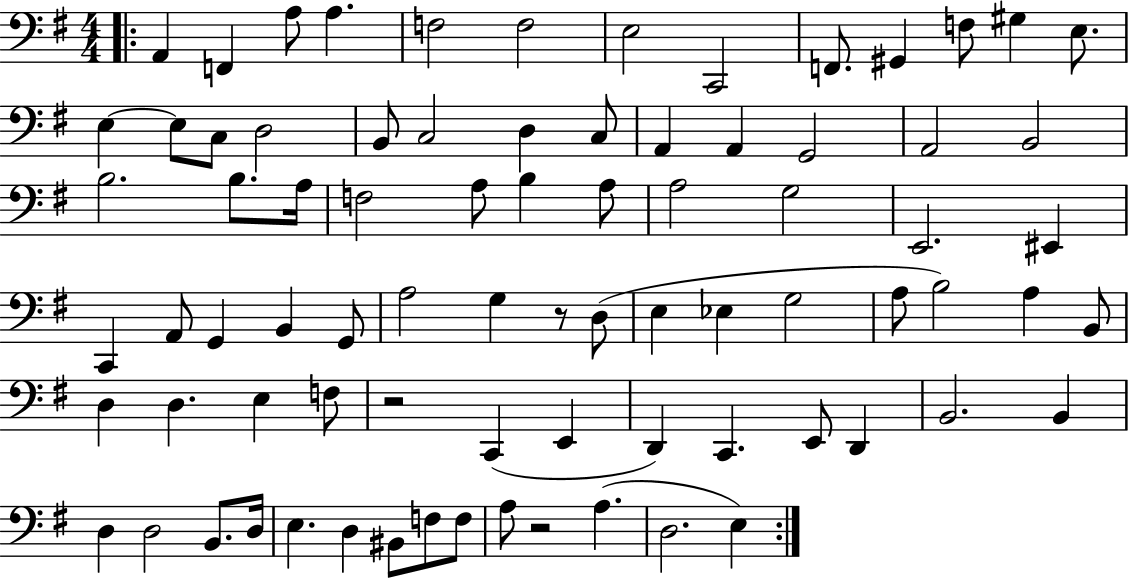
{
  \clef bass
  \numericTimeSignature
  \time 4/4
  \key g \major
  \repeat volta 2 { \bar ".|:" a,4 f,4 a8 a4. | f2 f2 | e2 c,2 | f,8. gis,4 f8 gis4 e8. | \break e4~ e8 c8 d2 | b,8 c2 d4 c8 | a,4 a,4 g,2 | a,2 b,2 | \break b2. b8. a16 | f2 a8 b4 a8 | a2 g2 | e,2. eis,4 | \break c,4 a,8 g,4 b,4 g,8 | a2 g4 r8 d8( | e4 ees4 g2 | a8 b2) a4 b,8 | \break d4 d4. e4 f8 | r2 c,4( e,4 | d,4) c,4. e,8 d,4 | b,2. b,4 | \break d4 d2 b,8. d16 | e4. d4 bis,8 f8 f8 | a8 r2 a4.( | d2. e4) | \break }
}